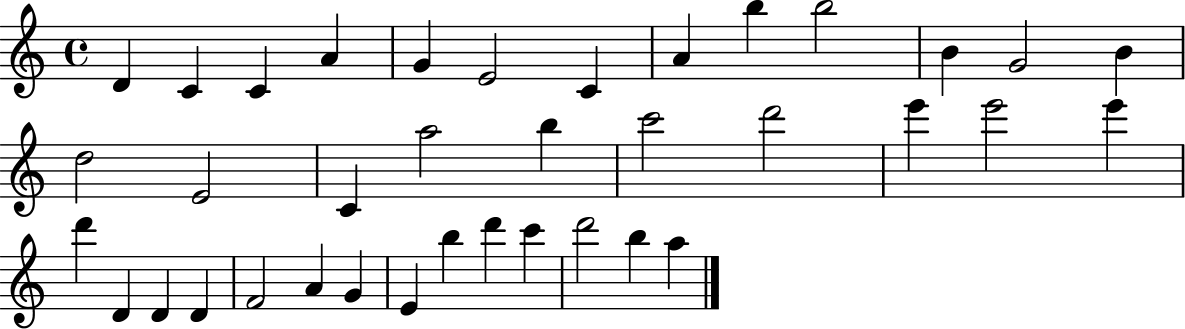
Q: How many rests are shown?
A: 0